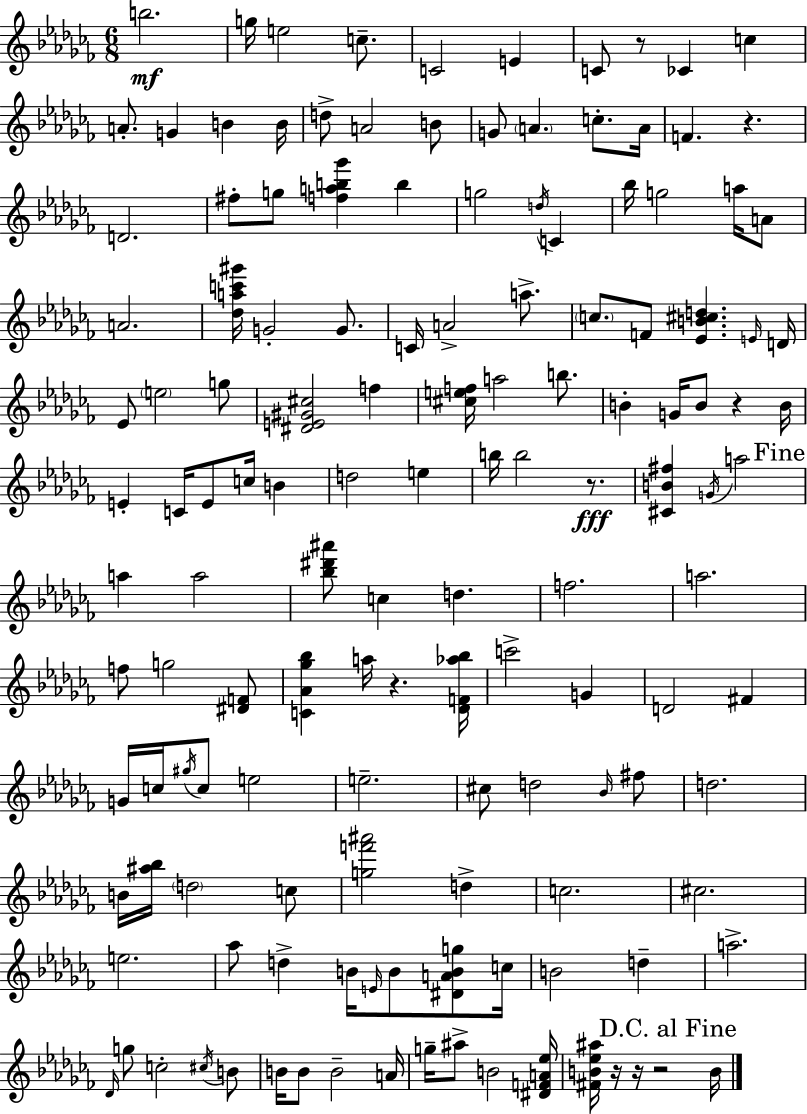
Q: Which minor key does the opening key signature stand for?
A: Ab minor